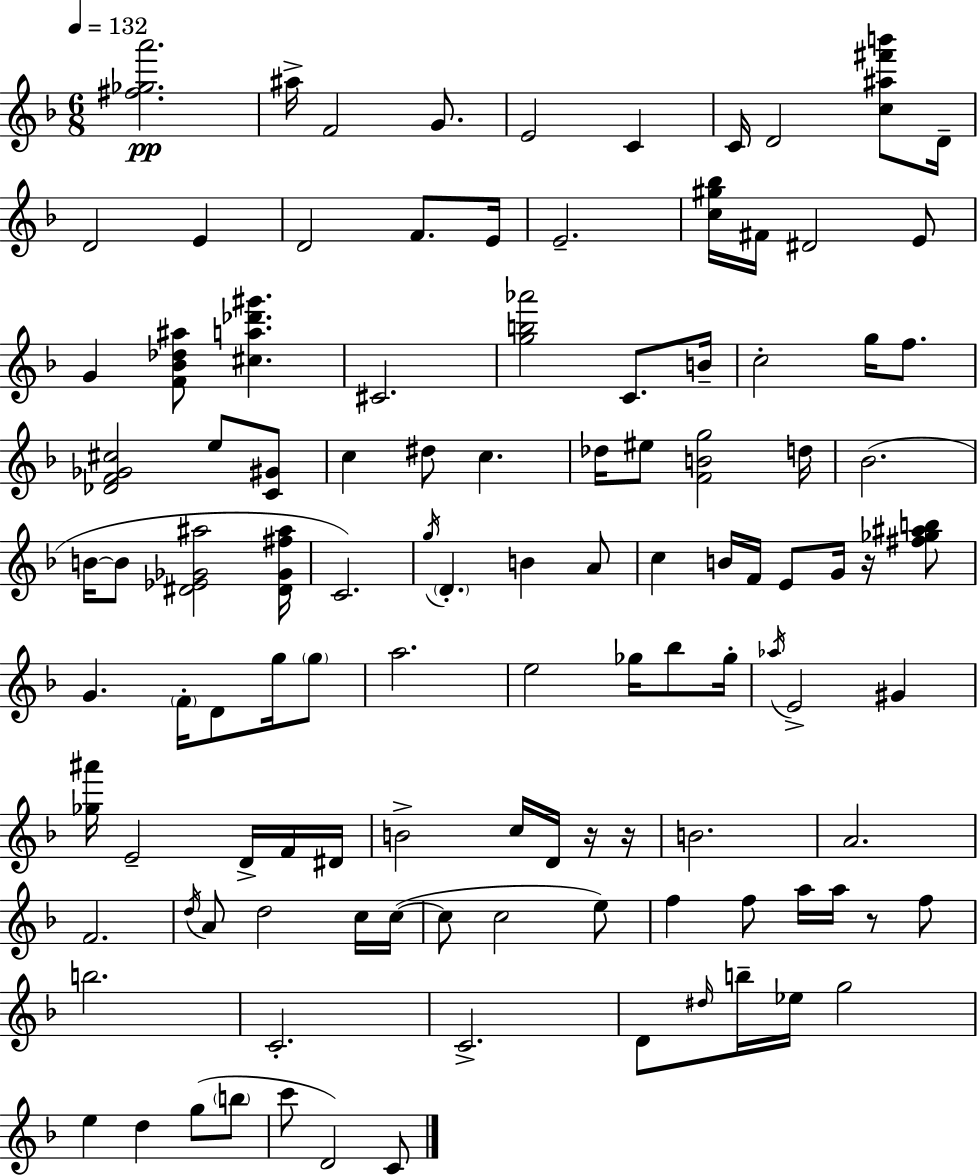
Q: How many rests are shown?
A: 4